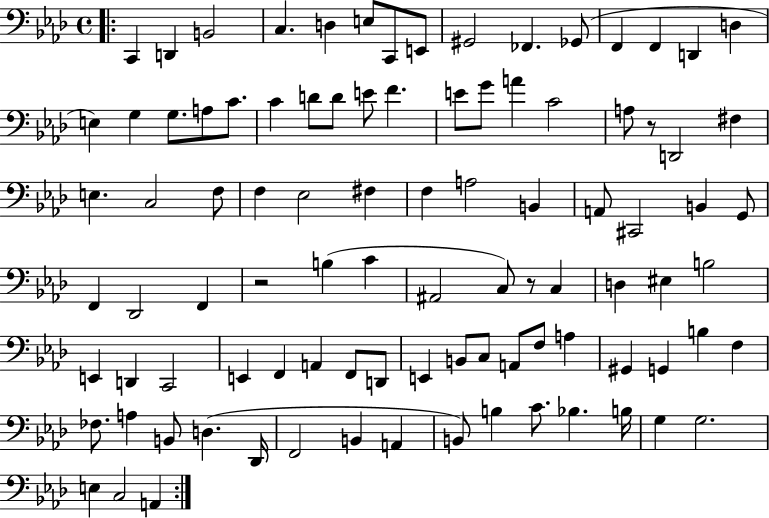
{
  \clef bass
  \time 4/4
  \defaultTimeSignature
  \key aes \major
  \repeat volta 2 { \bar ".|:" c,4 d,4 b,2 | c4. d4 e8 c,8 e,8 | gis,2 fes,4. ges,8( | f,4 f,4 d,4 d4 | \break e4) g4 g8. a8 c'8. | c'4 d'8 d'8 e'8 f'4. | e'8 g'8 a'4 c'2 | a8 r8 d,2 fis4 | \break e4. c2 f8 | f4 ees2 fis4 | f4 a2 b,4 | a,8 cis,2 b,4 g,8 | \break f,4 des,2 f,4 | r2 b4( c'4 | ais,2 c8) r8 c4 | d4 eis4 b2 | \break e,4 d,4 c,2 | e,4 f,4 a,4 f,8 d,8 | e,4 b,8 c8 a,8 f8 a4 | gis,4 g,4 b4 f4 | \break fes8. a4 b,8 d4.( des,16 | f,2 b,4 a,4 | b,8) b4 c'8. bes4. b16 | g4 g2. | \break e4 c2 a,4 | }
}